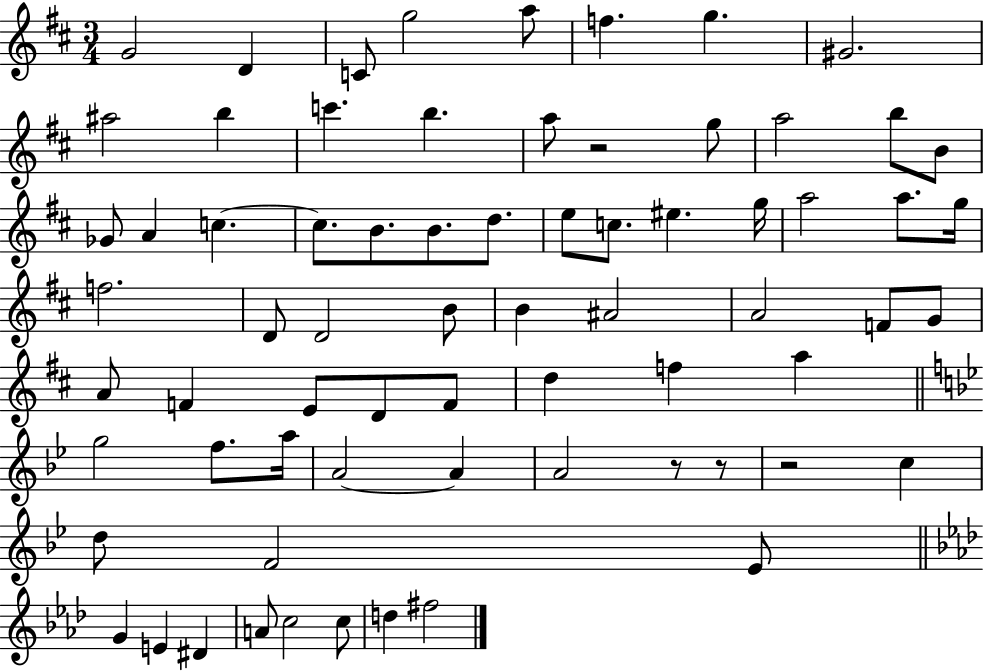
G4/h D4/q C4/e G5/h A5/e F5/q. G5/q. G#4/h. A#5/h B5/q C6/q. B5/q. A5/e R/h G5/e A5/h B5/e B4/e Gb4/e A4/q C5/q. C5/e. B4/e. B4/e. D5/e. E5/e C5/e. E#5/q. G5/s A5/h A5/e. G5/s F5/h. D4/e D4/h B4/e B4/q A#4/h A4/h F4/e G4/e A4/e F4/q E4/e D4/e F4/e D5/q F5/q A5/q G5/h F5/e. A5/s A4/h A4/q A4/h R/e R/e R/h C5/q D5/e F4/h Eb4/e G4/q E4/q D#4/q A4/e C5/h C5/e D5/q F#5/h